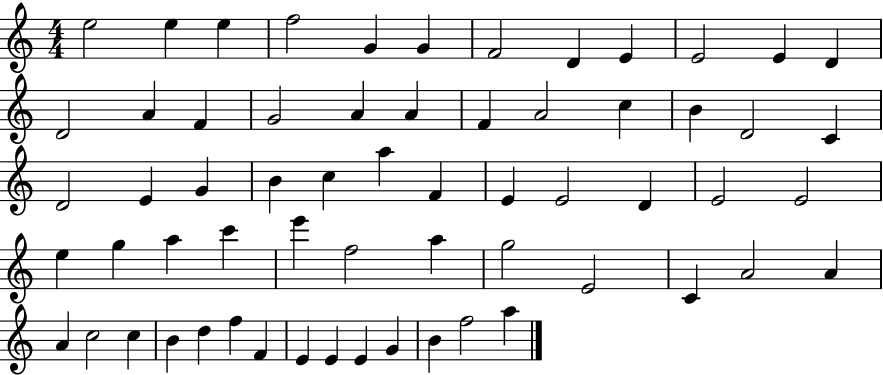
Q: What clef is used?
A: treble